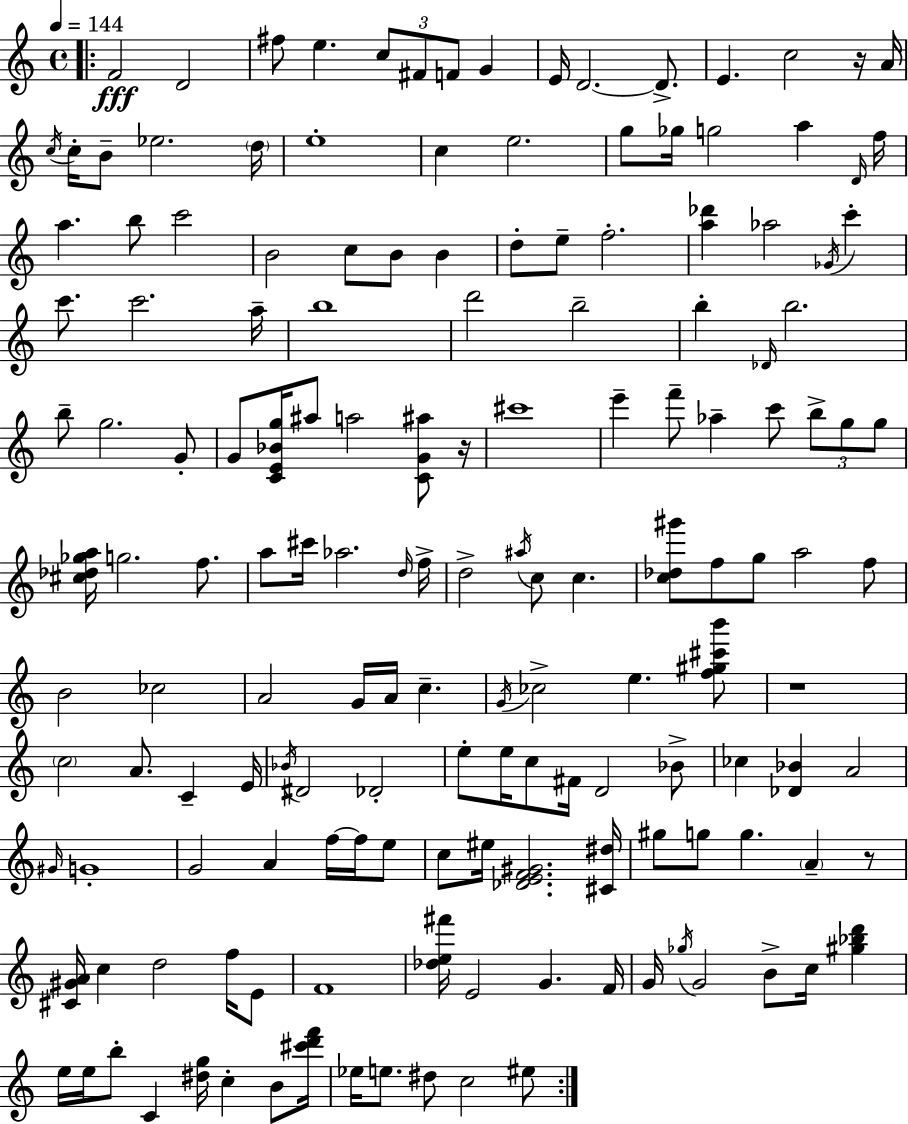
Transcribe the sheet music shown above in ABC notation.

X:1
T:
M:C
L:1/8
Q:1/4=144
K:C
|: !fff!F4 D4 | ^f e3 (3c ^F =F G2 | E/2 D6- !accent!D3/2 | E3 c4 z/2 A/2 |
{/c/2} .c/2 !tenuto!B _e6 d/2 | .e8 | c2 e6 | g _g/2 =g4 a2 {D/2} f/2 |
a3 b c'4 | B4 c B B2 | .d !tenuto!e .f6 | [a_d']2 _a4 {/_G/2} .c'2 |
c'3/2 c'6 !tenuto!a/2 | b8 | d'4 !tenuto!b4 | .b2 {_D/2} b6 |
!tenuto!b g6 .G | G [CE_Bg]/2 ^a =a4 [CG^a] z/2 | ^c'8 | !tenuto!e'2 !tenuto!f' !tenuto!_a2 c' (3!accent!b g g |
[^c_d_ga]/2 =g6 f3/2 | a ^c'/2 _a6 {d/2} !accent!f/2 | !accent!d4 {/^a/2} c c3 | [c_d^g'] f =g a4 f |
B4 _c4 | A4 G/2 A/2 !tenuto!c3 | {/G/2} !accent!_c4 e3 [f^g^c'b'] | z8 |
c4 A3/2 !tenuto!C2 E/2 | {/_B/2} ^D4 ._D4 | .e e/2 c ^F/2 D4 !accent!_B | _c2 [_D_B]2 A4 |
{^G/2} .=G8 | G4 A2 f/2- f/2 e | c ^e/2 [_D=EF^G]6 [^C^d]/2 | ^g =g =g3 !tenuto!A2 z |
[^C^GA]/2 =c2 d4 f/2 E | F8 | [_de^f']/2 E4 G3 =F/2 | G/2 {/_g/2} =G4 !accent!B c/2 [^g_bd']2 |
e/2 e/2 .b C2 [^dg]/2 .c2 B [^c'=d'f']/2 | _e/2 =e3/2 ^d c4 ^e :|